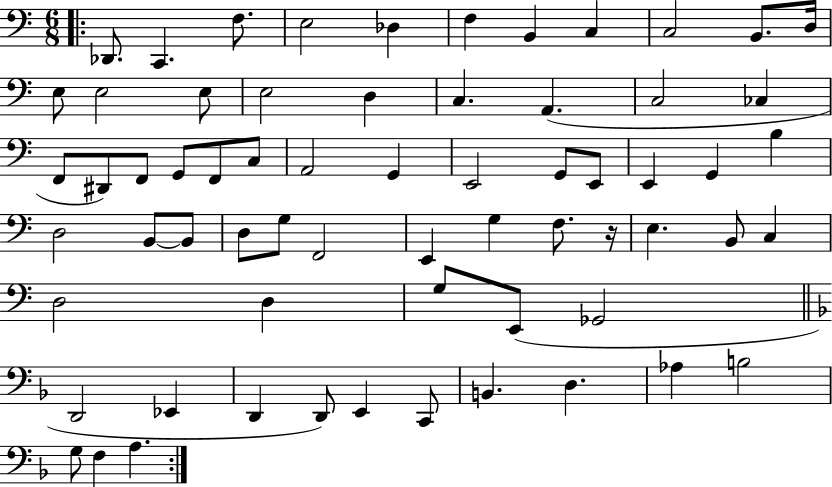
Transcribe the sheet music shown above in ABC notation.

X:1
T:
M:6/8
L:1/8
K:C clef=bass
|: _D,,3/2 C,,3 F,3/2 | E,4 _D,2 | F,2 B,,2 C,2 | C,4 B,,3/2 D,/2 |
E, E,4 E, | E,4 D,2 | C,3 (A,,3 | C,4 _C,2 |
F,, ^D,,) F,, G,, F,, C, | A,,4 G,,2 | E,,4 G,, E,, | E,,2 G,,2 B,2 |
D,4 B,,- B,, | D, G, F,,4 | E,,2 G,2 F,3/2 z/2 | E,3 B,, C,2 |
D,4 D,2 | G, (E,, _G,,4 ||
K:Dm clef=bass
D,,4 _E,,2 | D,,2 D,,) E,,2 C,, | =B,,3 D,3 | _A,2 =B,4 |
G, F,2 A,3 :|